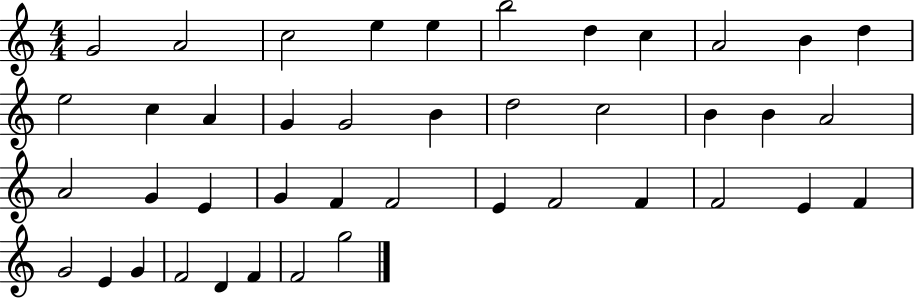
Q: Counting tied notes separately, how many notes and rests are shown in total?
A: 42